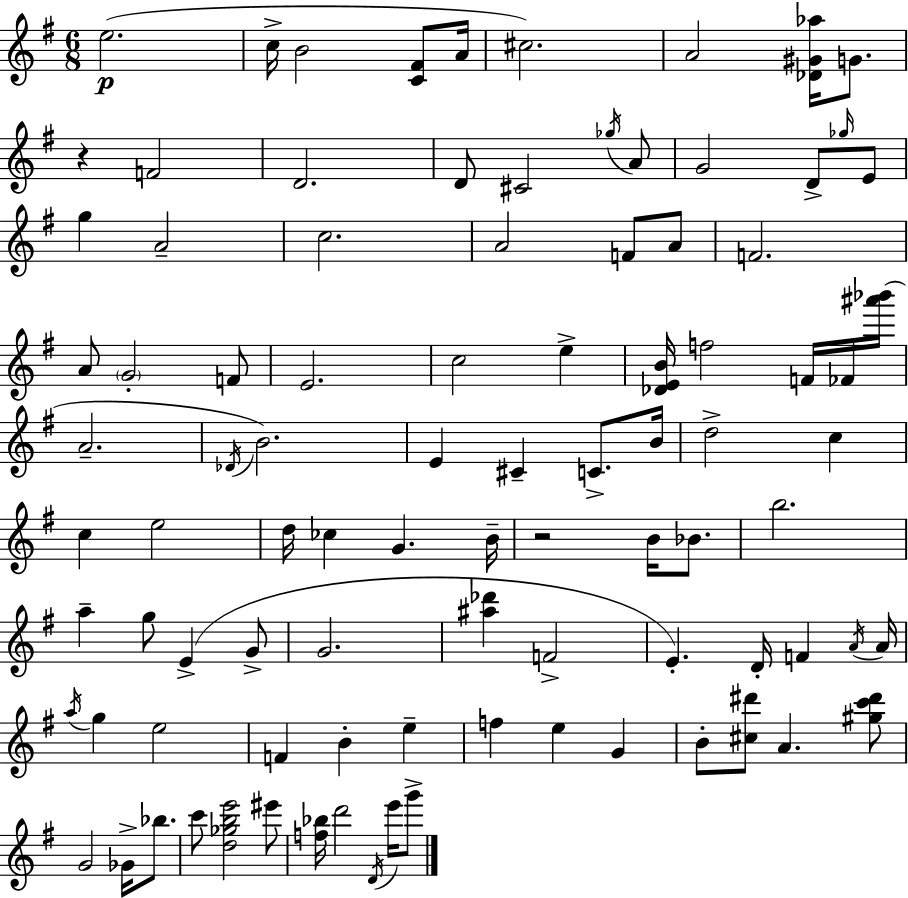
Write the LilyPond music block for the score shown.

{
  \clef treble
  \numericTimeSignature
  \time 6/8
  \key g \major
  e''2.(\p | c''16-> b'2 <c' fis'>8 a'16 | cis''2.) | a'2 <des' gis' aes''>16 g'8. | \break r4 f'2 | d'2. | d'8 cis'2 \acciaccatura { ges''16 } a'8 | g'2 d'8-> \grace { ges''16 } e'8 | \break g''4 a'2-- | c''2. | a'2 f'8 a'8 | f'2. | \break a'8 \parenthesize g'2-. f'8 | e'2. | c''2 e''4-> | <des' e' b'>16 f''2 f'16 fes'16 <ais''' bes'''>16( | \break a'2.-- | \acciaccatura { des'16 } b'2.) | e'4 cis'4-- c'8.-> b'16 | d''2-> c''4 | \break c''4 e''2 | d''16 ces''4 g'4. b'16-- | r2 b'16 bes'8. | b''2. | \break a''4-- g''8 e'4->( g'8-> | g'2. | <ais'' des'''>4 f'2-> | e'4.-.) d'16-. f'4 \acciaccatura { a'16 } a'16 | \break \acciaccatura { a''16 } g''4 e''2 | f'4 b'4-. e''4-- | f''4 e''4 g'4 | b'8-. <cis'' dis'''>8 a'4. <gis'' c''' dis'''>8 | \break g'2 ges'16-> bes''8. | c'''8 <d'' ges'' b'' e'''>2 eis'''8 | <f'' bes''>16 d'''2 \acciaccatura { d'16 } e'''16 g'''8-> | \bar "|."
}